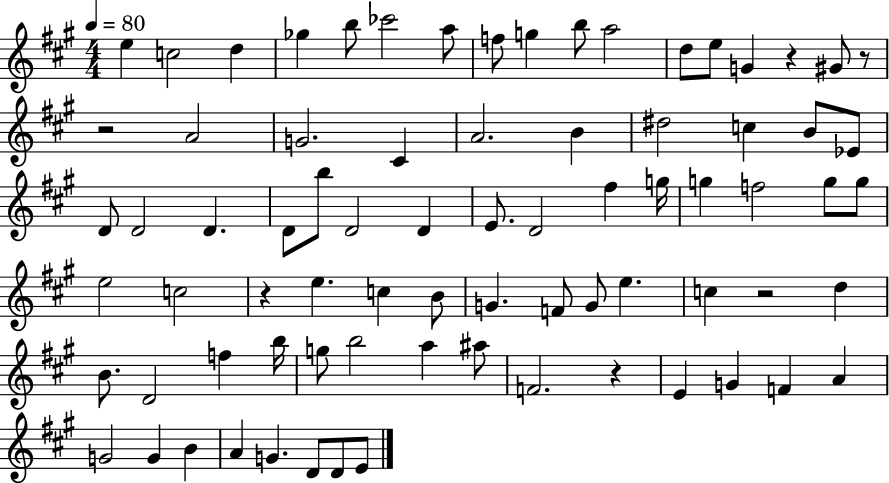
X:1
T:
M:4/4
L:1/8
Q:1/4=80
K:A
e2 =c4 d2 | _g2 b _c'4 a | =f =g2 b a4 | d e =G2 z2 ^G z |
z4 A4 | =G6 C2 | A6 B2 | ^d4 =c2 B _E |
D D4 D3 | D b D4 D2 | E3/2 D4 f2 =g/2 | =g2 =f4 =g =g |
e4 =c4 | z2 e3 =c2 B | =G3 =F =G e3 | =c2 z4 d2 |
B3/2 D4 =f2 b/2 | =g b4 a2 ^a | =F6 z2 | E2 =G2 =F2 A2 |
=G4 =G2 B2 | A2 =G3 D D E |]